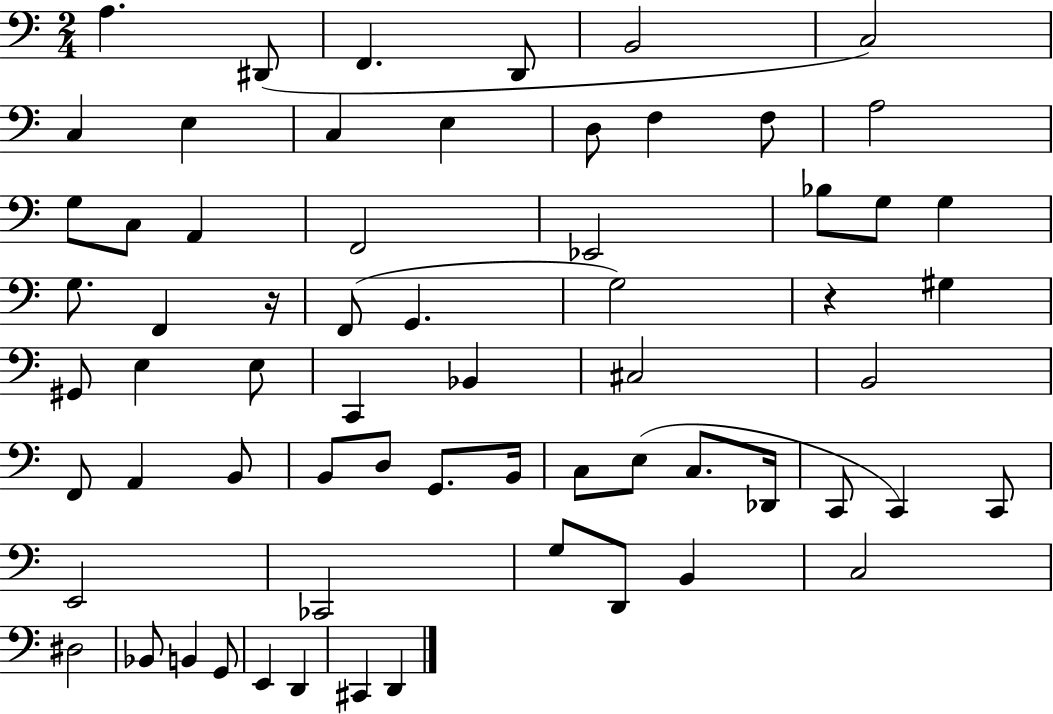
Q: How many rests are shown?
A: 2